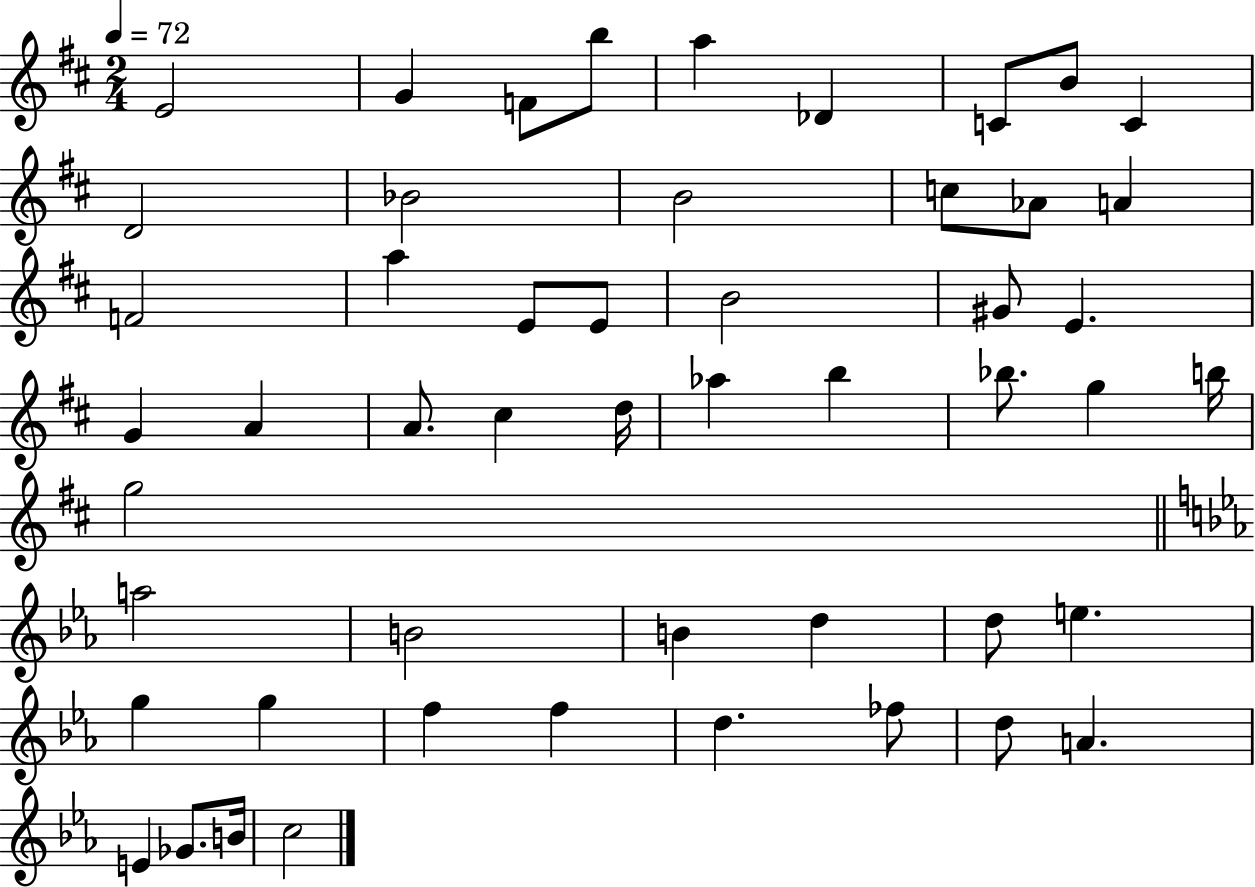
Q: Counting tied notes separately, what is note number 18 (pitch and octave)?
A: E4